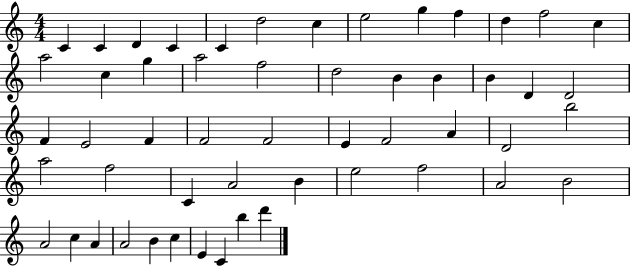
{
  \clef treble
  \numericTimeSignature
  \time 4/4
  \key c \major
  c'4 c'4 d'4 c'4 | c'4 d''2 c''4 | e''2 g''4 f''4 | d''4 f''2 c''4 | \break a''2 c''4 g''4 | a''2 f''2 | d''2 b'4 b'4 | b'4 d'4 d'2 | \break f'4 e'2 f'4 | f'2 f'2 | e'4 f'2 a'4 | d'2 b''2 | \break a''2 f''2 | c'4 a'2 b'4 | e''2 f''2 | a'2 b'2 | \break a'2 c''4 a'4 | a'2 b'4 c''4 | e'4 c'4 b''4 d'''4 | \bar "|."
}